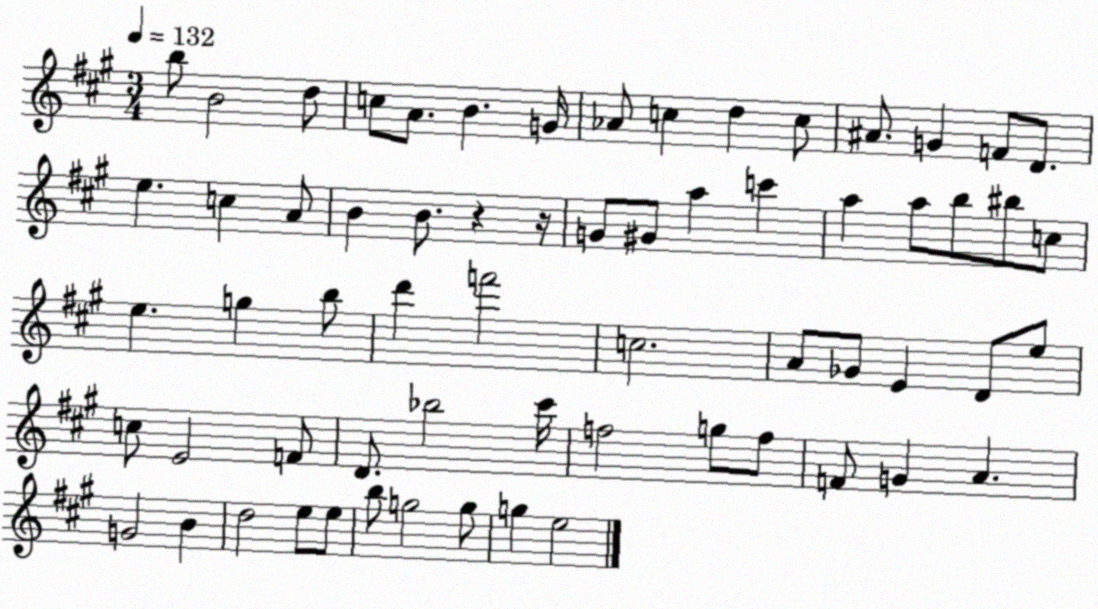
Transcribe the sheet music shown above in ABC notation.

X:1
T:
M:3/4
L:1/8
Q:1/4=132
K:A
b B4 d | =c A3/2 B3 =G/2 | _A =c2 d2 =c | ^A3/2 =G2 =F D3/2 |
e3 =c2 A | B2 B3/2 z2 z/2 | =G ^G a2 =c'2 | a2 a b ^b =c |
e3 =g2 b | d'2 =f'4 | =c6 | A _G E2 D e |
=c E4 =F | D3/2 _b4 c'/2 | =f4 =g =f | =F =G2 A3 |
=G4 B2 | d4 e e | b =g4 =g | =g2 e4 |]